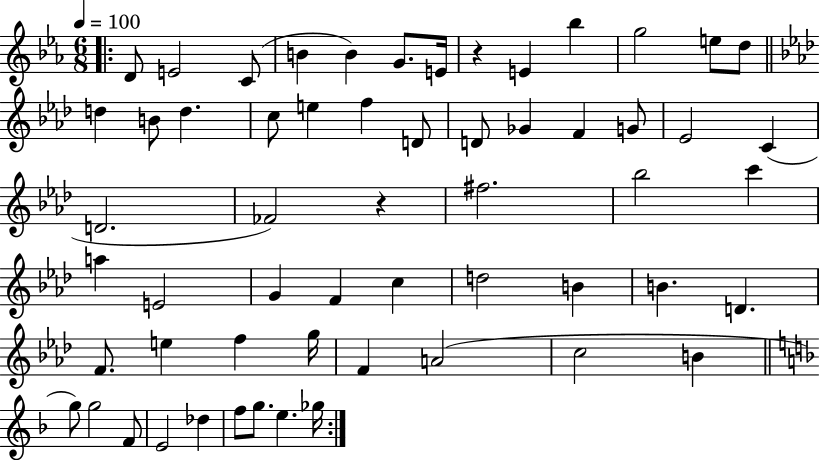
X:1
T:
M:6/8
L:1/8
Q:1/4=100
K:Eb
|: D =E4 (C | =B2 =B2) G3/2 =E/2 | z2 =E2 b2 | g4 =e d ||
K:Ab
=d2 =B =d3 | c =e2 f2 =D | =D _G2 F2 =G | E4 (C2 |
=D6 | _F4) z2 | ^f6 | b4 c'2 |
=a2 =E4 | G2 F2 c2 | =d4 =B2 | =B3 =D3 |
F3/2 =e2 f2 g/2 | F2 (=A4 | c4 =B2 ||
K:F
g) g4 F | E4 _d2 | f g3/2 e3 _g/2 :|